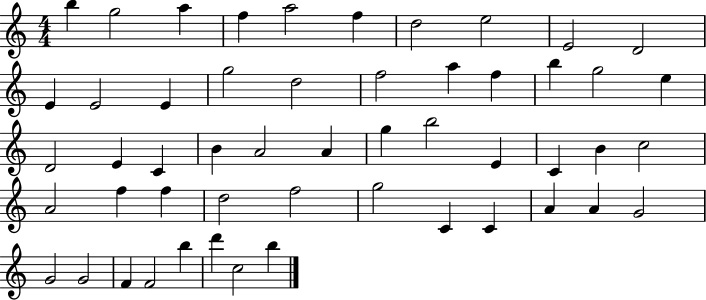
X:1
T:
M:4/4
L:1/8
K:C
b2 g4 a2 | f2 a4 f2 | d4 e4 | E4 D4 |
E2 E4 E2 | g4 d4 | f4 a2 f2 | b2 g4 e2 |
D4 E2 C2 | B2 A4 A2 | g2 b4 E2 | C2 B2 c4 |
A4 f2 f2 | d4 f4 | g4 C2 C2 | A2 A2 G4 |
G4 G4 | F2 F4 b2 | d'2 c4 b2 |]